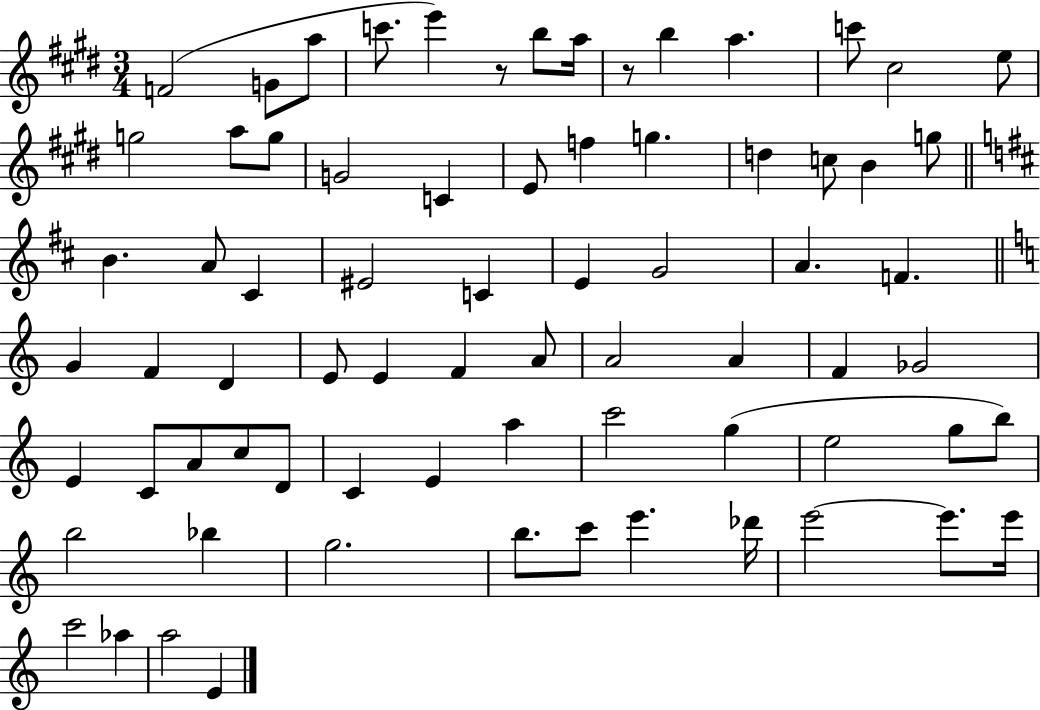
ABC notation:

X:1
T:
M:3/4
L:1/8
K:E
(=F4 =G a | =c'3/2 e'2) z b a/2 | z b2 a3 | =c' ^c4 e |
=g4 a =g | =G4 =C2 | E =f2 =g3 | =d2 =c B2 =g ||
K:D
B3 A C2 | ^E4 =C2 | E2 G4 | A3 =F3 ||
K:C
G2 F2 D2 | E E2 F2 A | A4 A2 | F2 _G4 |
E2 C A c D | C2 E2 a2 | c'4 (g2 | e4 g b) |
b4 _b2 | g6 | b3/2 c' e'3 _d'/2 | e'4- e'3/2 e'/2 |
c'4 _a2 | a4 E2 |]